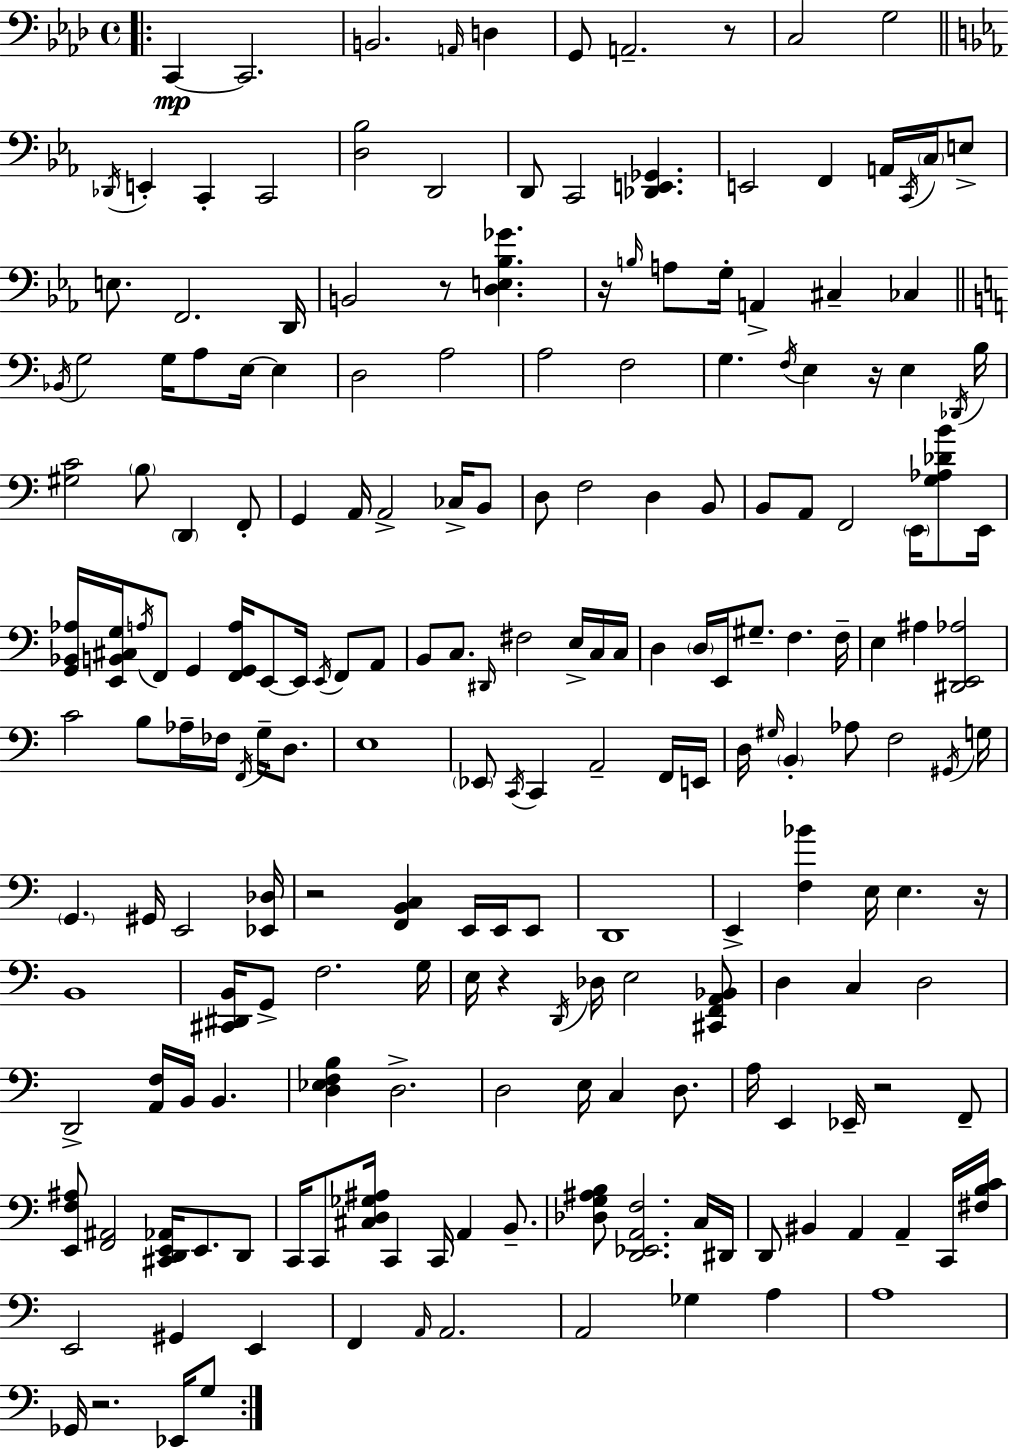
X:1
T:
M:C
L:1/8
K:Ab clef=bass
|: !mp!C,,2- C,,6 | =B,,6 {=A,,/2} =D,2 | G,, !tenuto!=A,,6 z | C,4 G,4 ||
K:Cm clef=bass
{/_D,,/2} .=E,,2 .C,,2 C,,4 | [D,B,]4 D,,4 | D,, C,,4 [_D,,=E,,_G,,]3 | =E,,4 F,,2 =A,,/2 {/C,,/2} C,/2 !accent!=E, |
=E,3/2 F,,6 D,,/2 | =B,,4 z [D,=E,_B,_G]3 | z/2 {=B,/2} =A, .G,/2 !accent!=A,,2 !tenuto!^C,2 _C,2 ||
K:C clef=bass
{/_B,,/2} G,4 G,/2 A, E,/2- E,2 | D,4 A,4 | A,4 F,4 | G,3 {/F,/2} E,2 z/2 E,2 {/_D,,/2} B,/2 |
[^G,C]4 B, D,,2 .F,, | G,,2 A,,/2 !accent!A,,4 !accent!_C,/2 B,, | D, F,4 D,2 B,, | B,, A,, F,,4 E,,/2 [G,_A,_DB] E,,/2 |
[G,,_B,,_A,]/2 [E,,=B,,^C,G,]/2 {/=A,/2} F,, G,,2 [F,,G,,=A,]/2 E,,- E,,/2 {/E,,/2} F,, =A,, | B,, C,3/2 {^D,,/2} ^F,4 !accent!E,/2 C,/2 C,/2 | D,2 D,/2 E,,/2 !tenuto!^G,3/2 F,3 !tenuto!F,/2 | E,2 ^A,2 [^D,,E,,_A,]4 |
C4 B, !tenuto!_A,/2 _F,/2 {/=F,,/2} !tenuto!G,/2 D,3/2 | E,8 | _E,, {/C,,/2} C,,2 !tenuto!A,,4 F,,/2 =E,,/2 | D,/2 {^G,/2} .B,,2 _A, F,4 {/^G,,/2} =G,/2 |
G,,3 ^G,,/2 E,,4 [_E,,_D,]/2 | z4 [F,,B,,C,]2 E,,/2 E,,/2 E,, | D,,8 | !accent!E,,2 [F,_B]2 E,/2 E,3 z/2 |
B,,8 | [^C,,^D,,B,,]/2 !accent!G,, F,6 G,/2 | E,/2 z2 {/D,,/2} _D,/2 E,4 [^C,,F,,A,,_B,,] | D,2 C,2 D,4 |
!accent!D,,4 [A,,F,]/2 B,,/2 B,,3 | [D,_E,F,B,]2 !accent!D,6 | D,4 E,/2 C,2 D,3/2 | A,/2 E,,2 !tenuto!_E,,/2 z4 !tenuto!F,, |
[E,,F,^A,] [F,,^A,,]4 [^C,,D,,E,,_A,,]/2 E,,3/2 D,, | C,,/2 C,, [^C,D,_G,^A,]/2 =C,,2 =C,,/2 =A,,2 !tenuto!B,,3/2 | [_D,G,^A,B,] [=D,,_E,,=A,,F,]6 C,/2 ^D,,/2 | D,, ^B,,2 A,,2 !tenuto!A,,2 C,,/2 [^F,=B,C]/2 |
E,,4 ^G,,2 E,,2 | F,,2 {A,,/2} A,,6 | A,,4 _G,2 A,2 | A,8 |
_G,,/2 z6 _E,,/2 =G, :|